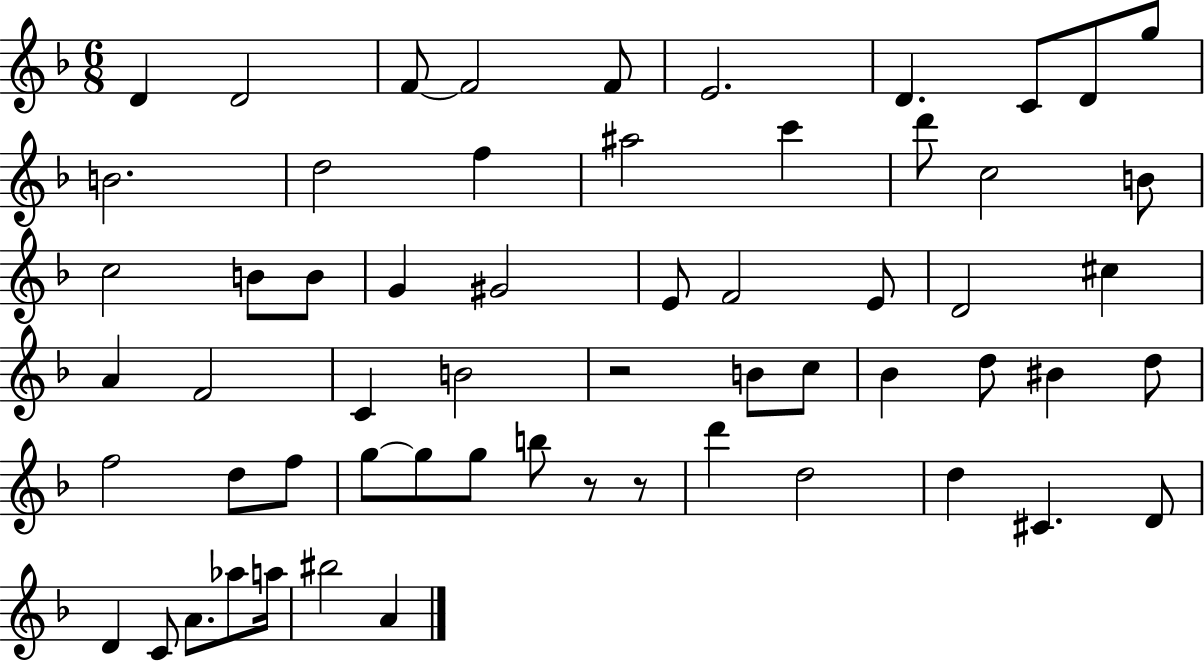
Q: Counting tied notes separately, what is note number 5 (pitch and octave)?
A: F4